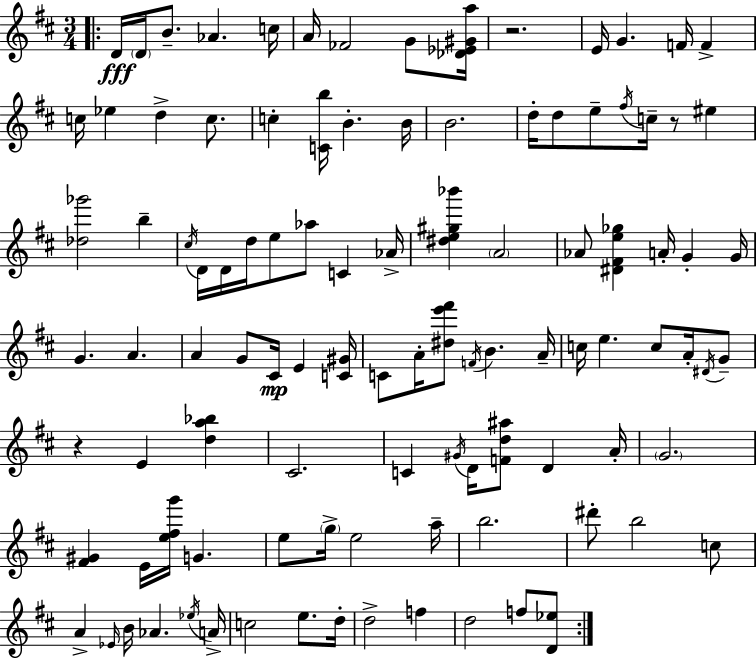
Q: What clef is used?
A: treble